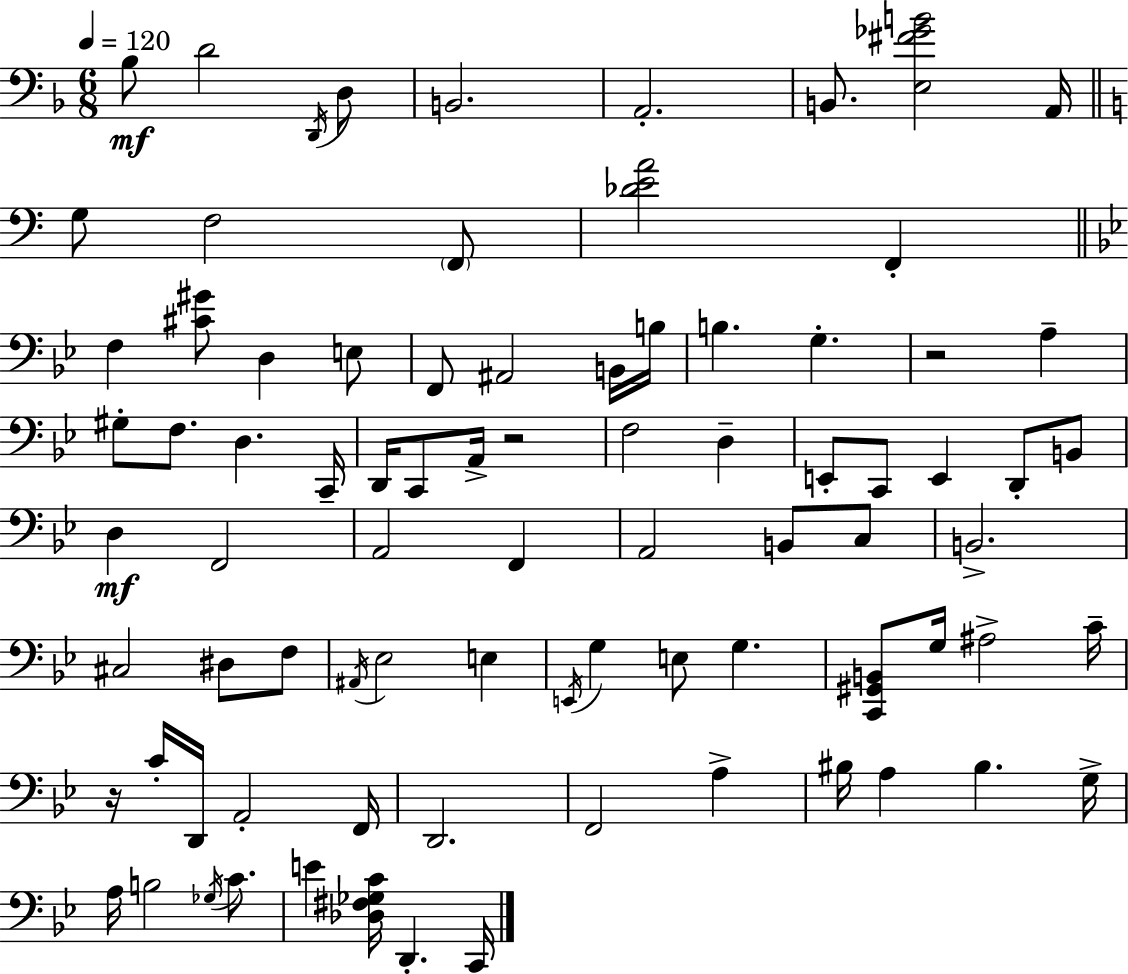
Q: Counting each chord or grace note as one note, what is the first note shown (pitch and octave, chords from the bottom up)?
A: Bb3